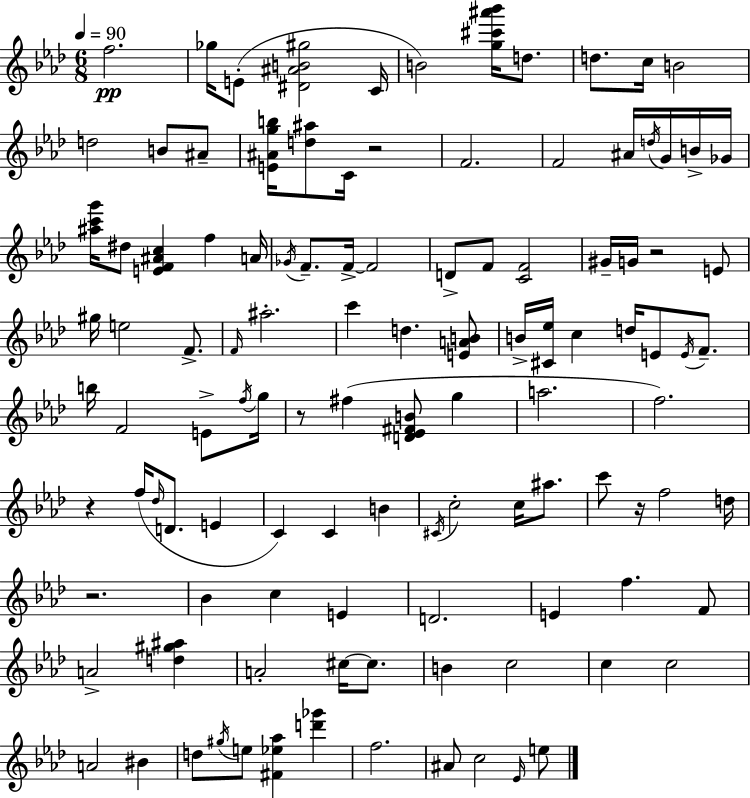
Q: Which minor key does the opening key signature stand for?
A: F minor